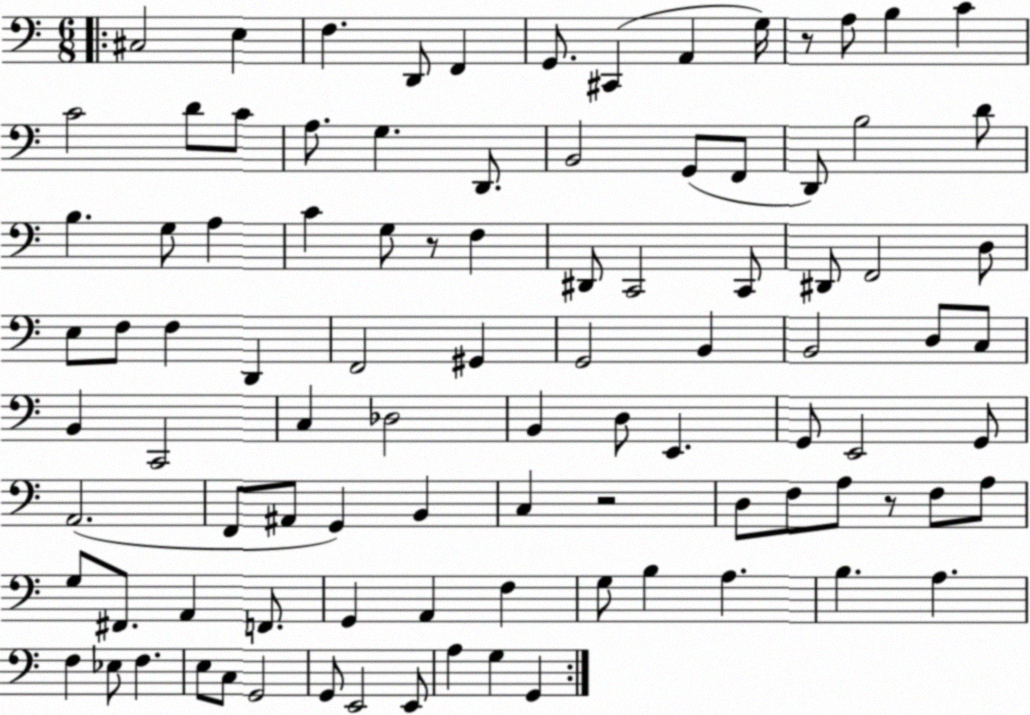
X:1
T:
M:6/8
L:1/8
K:C clef=bass
|: ^C,4 E,2 | F,3 D,, F,,2 | G,,3/2 (^C,,2 A,,2 G,/2) | z A, B,2 C2 |
C4 D C | A,3/2 G,3 D,,3/2 | B,,4 (G,, F,, | D,,) B,4 D |
B,3 G, A,2 | C2 G, z F,2 | ^D,, C,,4 C,, | ^D,, F,,4 =D, |
E, F, F,2 D,,2 | F,,4 ^G,,2 | G,,4 B,,2 | B,,4 D, C, |
B,,2 C,,4 | C,2 _D,4 | B,,2 D, E,,3 | G,, E,,4 G,, |
(A,,6 | F,, ^A,, G,,2) B,,2 | C,2 z4 | D, F, A, z F, A, |
G, ^F,,3/2 A,,2 =F,,3/2 | G,,2 A,,2 F,2 | G, B,2 A,3 | B,3 A,3 |
F,2 _E, F,3 | E, C, G,,4 | G,, E,,4 E,, | A,2 G,2 G,,2 :|